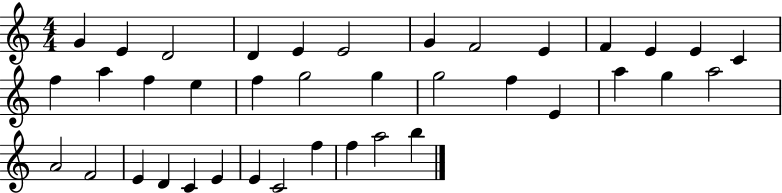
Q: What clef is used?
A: treble